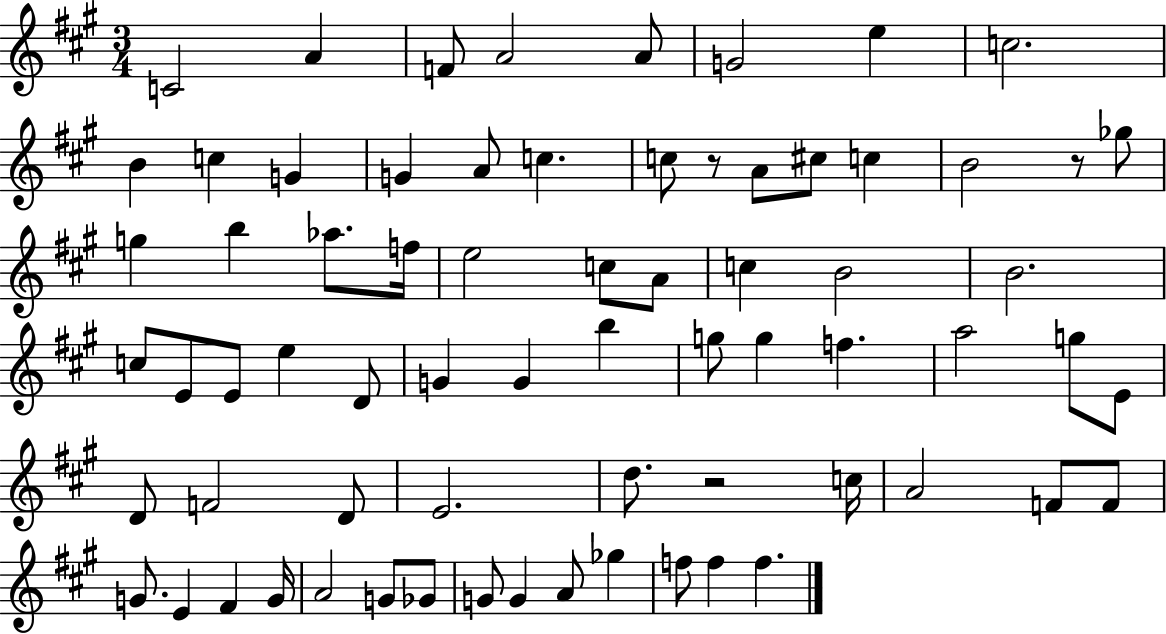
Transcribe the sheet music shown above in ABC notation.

X:1
T:
M:3/4
L:1/8
K:A
=C4 A2 | =F A4 A | =G4 e2 | =c6 |
B2 =c2 =G2 | =G2 A =c3 | =c z A ^c =c2 | B4 z _g |
=g2 b2 _a3/2 =f/2 | e4 =c A | =c2 B4 | B6 |
=c E E e2 D | =G2 =G2 b2 | =g =g2 =f3 | a4 =g E |
D =F4 D | E6 | d3/2 z4 =c/2 | A4 =F =F |
=G3/2 E2 F2 =G/2 | A4 =G _G | =G =G2 A _g2 | =f =f2 =f3 |]